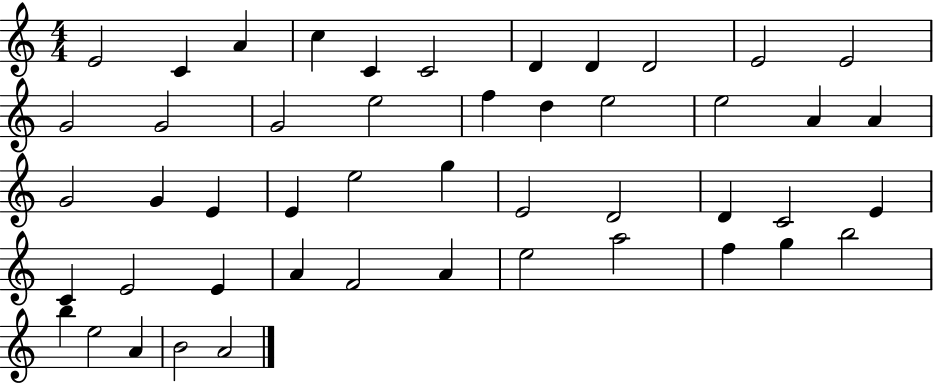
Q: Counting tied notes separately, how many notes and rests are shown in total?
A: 48